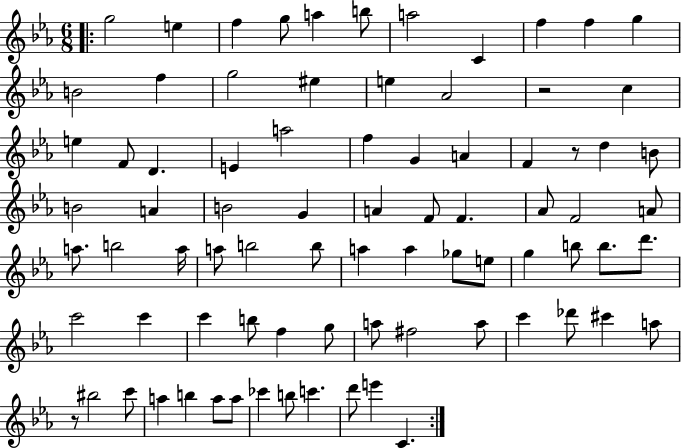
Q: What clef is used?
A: treble